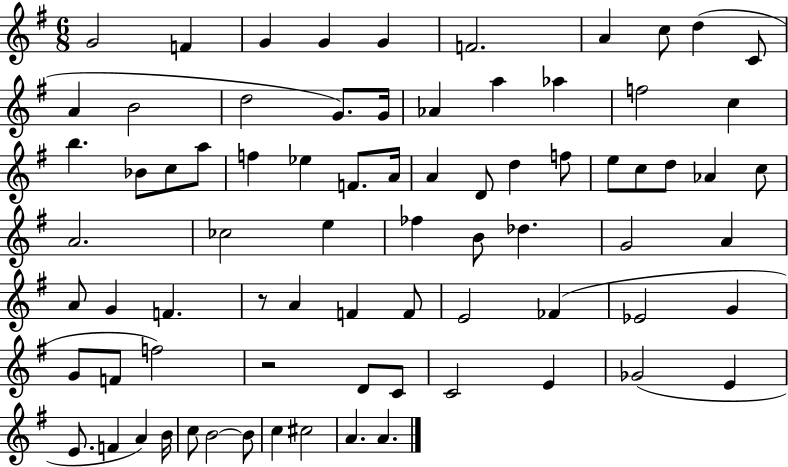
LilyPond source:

{
  \clef treble
  \numericTimeSignature
  \time 6/8
  \key g \major
  g'2 f'4 | g'4 g'4 g'4 | f'2. | a'4 c''8 d''4( c'8 | \break a'4 b'2 | d''2 g'8.) g'16 | aes'4 a''4 aes''4 | f''2 c''4 | \break b''4. bes'8 c''8 a''8 | f''4 ees''4 f'8. a'16 | a'4 d'8 d''4 f''8 | e''8 c''8 d''8 aes'4 c''8 | \break a'2. | ces''2 e''4 | fes''4 b'8 des''4. | g'2 a'4 | \break a'8 g'4 f'4. | r8 a'4 f'4 f'8 | e'2 fes'4( | ees'2 g'4 | \break g'8 f'8 f''2) | r2 d'8 c'8 | c'2 e'4 | ges'2( e'4 | \break e'8. f'4 a'4) b'16 | c''8 b'2~ b'8 | c''4 cis''2 | a'4. a'4. | \break \bar "|."
}